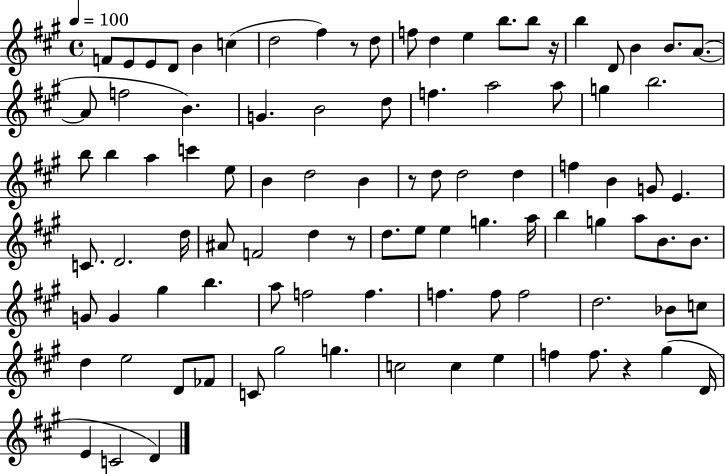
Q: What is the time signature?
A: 4/4